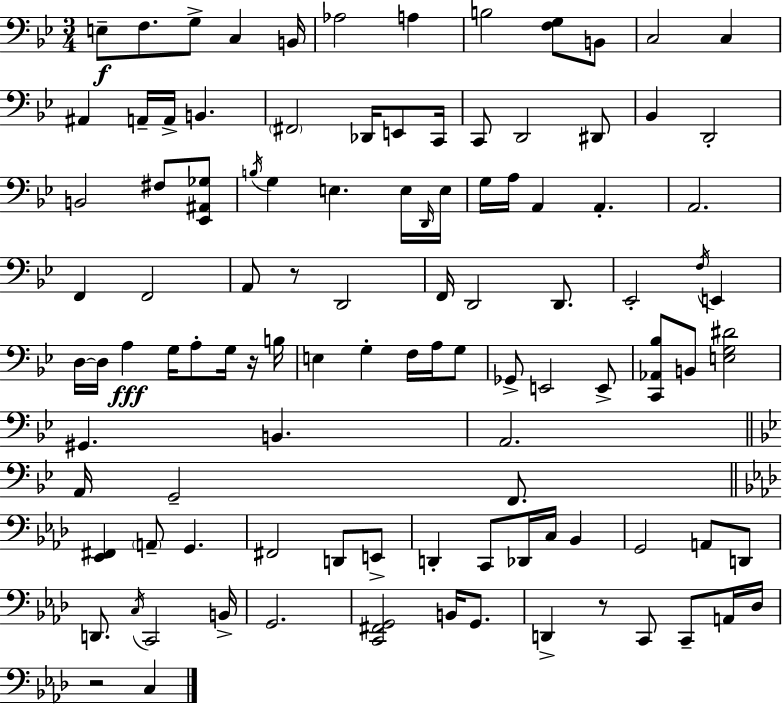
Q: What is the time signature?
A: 3/4